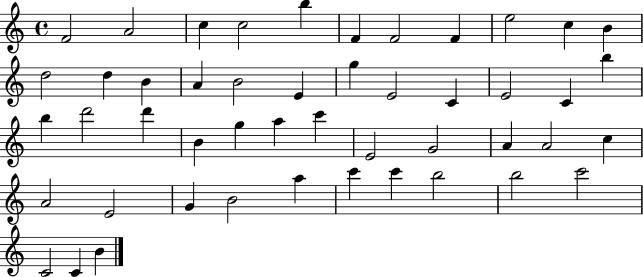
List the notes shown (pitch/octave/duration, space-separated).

F4/h A4/h C5/q C5/h B5/q F4/q F4/h F4/q E5/h C5/q B4/q D5/h D5/q B4/q A4/q B4/h E4/q G5/q E4/h C4/q E4/h C4/q B5/q B5/q D6/h D6/q B4/q G5/q A5/q C6/q E4/h G4/h A4/q A4/h C5/q A4/h E4/h G4/q B4/h A5/q C6/q C6/q B5/h B5/h C6/h C4/h C4/q B4/q